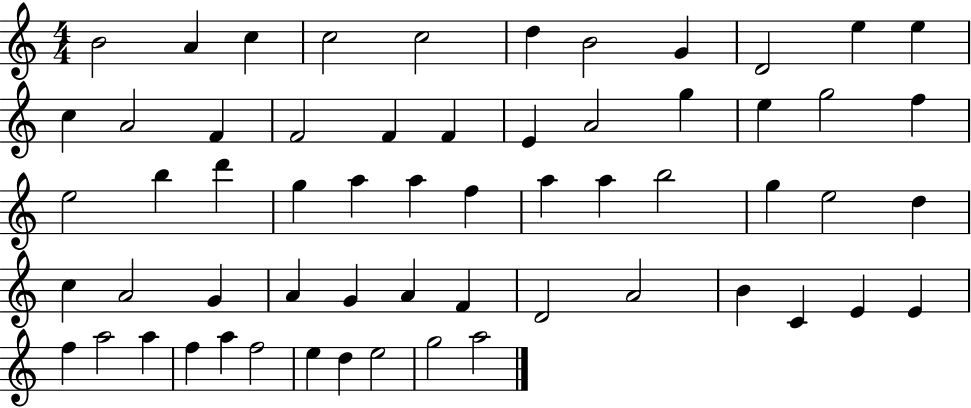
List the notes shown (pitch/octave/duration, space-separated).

B4/h A4/q C5/q C5/h C5/h D5/q B4/h G4/q D4/h E5/q E5/q C5/q A4/h F4/q F4/h F4/q F4/q E4/q A4/h G5/q E5/q G5/h F5/q E5/h B5/q D6/q G5/q A5/q A5/q F5/q A5/q A5/q B5/h G5/q E5/h D5/q C5/q A4/h G4/q A4/q G4/q A4/q F4/q D4/h A4/h B4/q C4/q E4/q E4/q F5/q A5/h A5/q F5/q A5/q F5/h E5/q D5/q E5/h G5/h A5/h